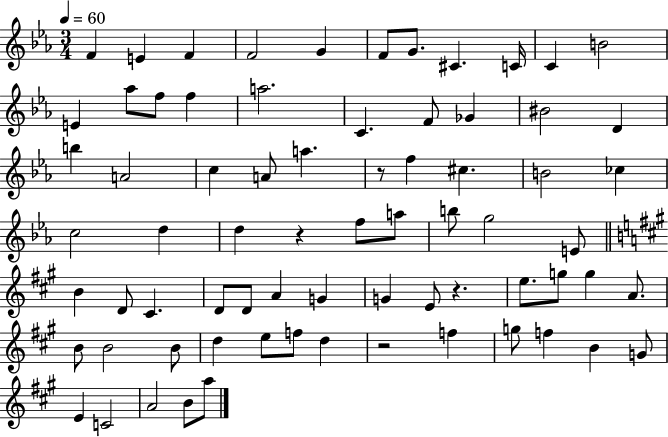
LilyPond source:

{
  \clef treble
  \numericTimeSignature
  \time 3/4
  \key ees \major
  \tempo 4 = 60
  f'4 e'4 f'4 | f'2 g'4 | f'8 g'8. cis'4. c'16 | c'4 b'2 | \break e'4 aes''8 f''8 f''4 | a''2. | c'4. f'8 ges'4 | bis'2 d'4 | \break b''4 a'2 | c''4 a'8 a''4. | r8 f''4 cis''4. | b'2 ces''4 | \break c''2 d''4 | d''4 r4 f''8 a''8 | b''8 g''2 e'8 | \bar "||" \break \key a \major b'4 d'8 cis'4. | d'8 d'8 a'4 g'4 | g'4 e'8 r4. | e''8. g''8 g''4 a'8. | \break b'8 b'2 b'8 | d''4 e''8 f''8 d''4 | r2 f''4 | g''8 f''4 b'4 g'8 | \break e'4 c'2 | a'2 b'8 a''8 | \bar "|."
}